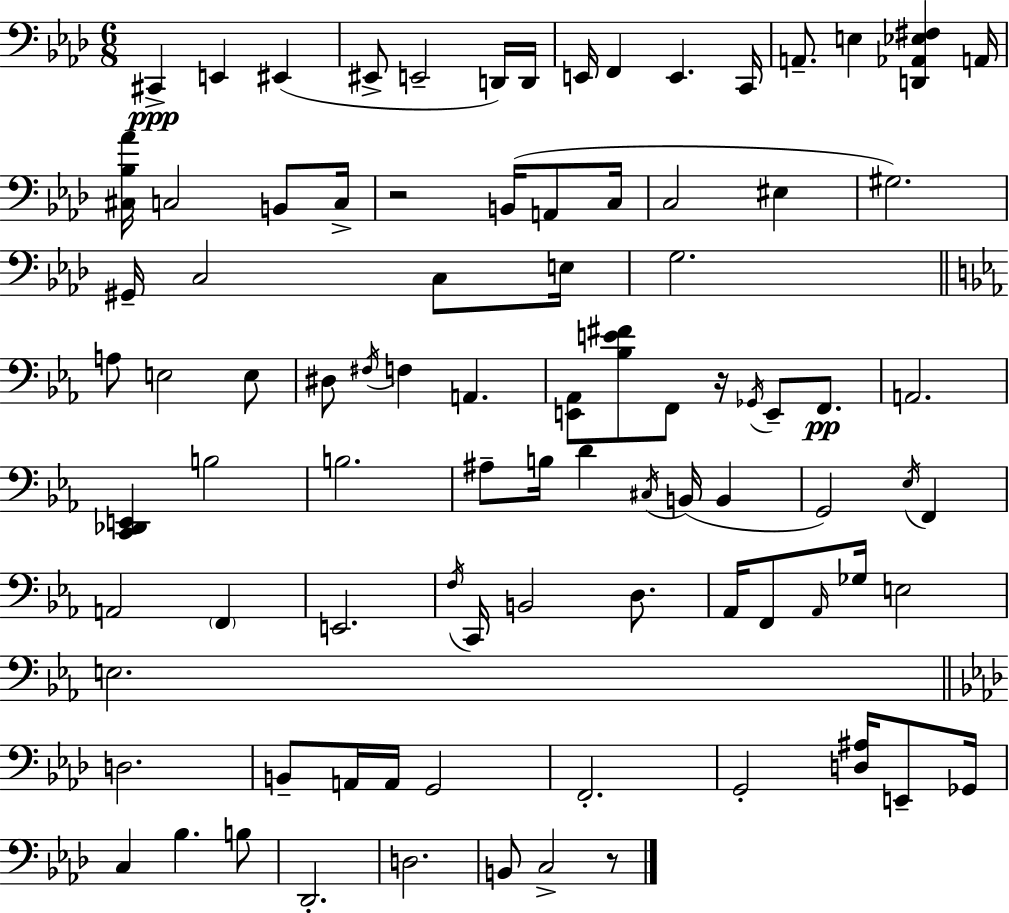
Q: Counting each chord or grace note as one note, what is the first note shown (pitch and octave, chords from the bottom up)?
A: C#2